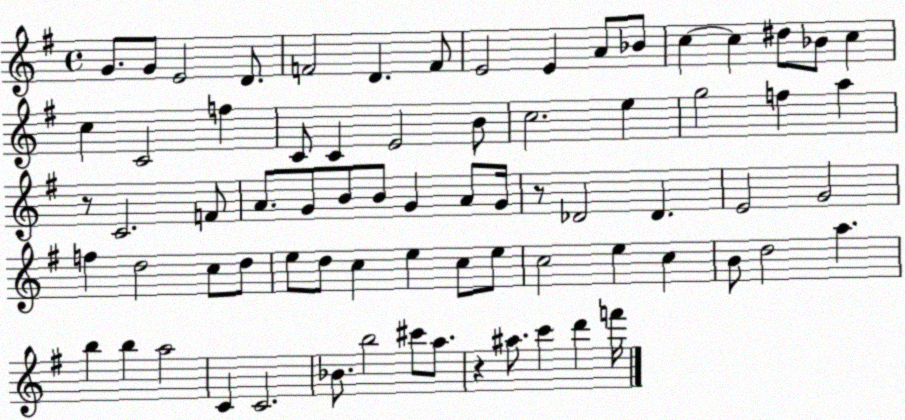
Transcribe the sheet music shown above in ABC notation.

X:1
T:
M:C
L:1/8
K:G
G3/2 G E4 D3/2 | =F4 D3 =F | E4 E2 A _B | c2- c2 ^d _B c2 |
c2 C4 =f2 | C C2 E4 B | c6 e2 | g4 =f2 a2 |
z C6 =F | A3/2 G B B G2 A G/2 | z _D4 _D3 | E4 G4 |
=f2 d4 c d | e d c2 e2 c e | c4 e2 c2 | B d4 a3 |
b2 b2 a4 | C2 C6 | _B3/2 =b4 ^c' a3/2 | z2 ^a3/2 c'2 d'2 =f'/2 |]